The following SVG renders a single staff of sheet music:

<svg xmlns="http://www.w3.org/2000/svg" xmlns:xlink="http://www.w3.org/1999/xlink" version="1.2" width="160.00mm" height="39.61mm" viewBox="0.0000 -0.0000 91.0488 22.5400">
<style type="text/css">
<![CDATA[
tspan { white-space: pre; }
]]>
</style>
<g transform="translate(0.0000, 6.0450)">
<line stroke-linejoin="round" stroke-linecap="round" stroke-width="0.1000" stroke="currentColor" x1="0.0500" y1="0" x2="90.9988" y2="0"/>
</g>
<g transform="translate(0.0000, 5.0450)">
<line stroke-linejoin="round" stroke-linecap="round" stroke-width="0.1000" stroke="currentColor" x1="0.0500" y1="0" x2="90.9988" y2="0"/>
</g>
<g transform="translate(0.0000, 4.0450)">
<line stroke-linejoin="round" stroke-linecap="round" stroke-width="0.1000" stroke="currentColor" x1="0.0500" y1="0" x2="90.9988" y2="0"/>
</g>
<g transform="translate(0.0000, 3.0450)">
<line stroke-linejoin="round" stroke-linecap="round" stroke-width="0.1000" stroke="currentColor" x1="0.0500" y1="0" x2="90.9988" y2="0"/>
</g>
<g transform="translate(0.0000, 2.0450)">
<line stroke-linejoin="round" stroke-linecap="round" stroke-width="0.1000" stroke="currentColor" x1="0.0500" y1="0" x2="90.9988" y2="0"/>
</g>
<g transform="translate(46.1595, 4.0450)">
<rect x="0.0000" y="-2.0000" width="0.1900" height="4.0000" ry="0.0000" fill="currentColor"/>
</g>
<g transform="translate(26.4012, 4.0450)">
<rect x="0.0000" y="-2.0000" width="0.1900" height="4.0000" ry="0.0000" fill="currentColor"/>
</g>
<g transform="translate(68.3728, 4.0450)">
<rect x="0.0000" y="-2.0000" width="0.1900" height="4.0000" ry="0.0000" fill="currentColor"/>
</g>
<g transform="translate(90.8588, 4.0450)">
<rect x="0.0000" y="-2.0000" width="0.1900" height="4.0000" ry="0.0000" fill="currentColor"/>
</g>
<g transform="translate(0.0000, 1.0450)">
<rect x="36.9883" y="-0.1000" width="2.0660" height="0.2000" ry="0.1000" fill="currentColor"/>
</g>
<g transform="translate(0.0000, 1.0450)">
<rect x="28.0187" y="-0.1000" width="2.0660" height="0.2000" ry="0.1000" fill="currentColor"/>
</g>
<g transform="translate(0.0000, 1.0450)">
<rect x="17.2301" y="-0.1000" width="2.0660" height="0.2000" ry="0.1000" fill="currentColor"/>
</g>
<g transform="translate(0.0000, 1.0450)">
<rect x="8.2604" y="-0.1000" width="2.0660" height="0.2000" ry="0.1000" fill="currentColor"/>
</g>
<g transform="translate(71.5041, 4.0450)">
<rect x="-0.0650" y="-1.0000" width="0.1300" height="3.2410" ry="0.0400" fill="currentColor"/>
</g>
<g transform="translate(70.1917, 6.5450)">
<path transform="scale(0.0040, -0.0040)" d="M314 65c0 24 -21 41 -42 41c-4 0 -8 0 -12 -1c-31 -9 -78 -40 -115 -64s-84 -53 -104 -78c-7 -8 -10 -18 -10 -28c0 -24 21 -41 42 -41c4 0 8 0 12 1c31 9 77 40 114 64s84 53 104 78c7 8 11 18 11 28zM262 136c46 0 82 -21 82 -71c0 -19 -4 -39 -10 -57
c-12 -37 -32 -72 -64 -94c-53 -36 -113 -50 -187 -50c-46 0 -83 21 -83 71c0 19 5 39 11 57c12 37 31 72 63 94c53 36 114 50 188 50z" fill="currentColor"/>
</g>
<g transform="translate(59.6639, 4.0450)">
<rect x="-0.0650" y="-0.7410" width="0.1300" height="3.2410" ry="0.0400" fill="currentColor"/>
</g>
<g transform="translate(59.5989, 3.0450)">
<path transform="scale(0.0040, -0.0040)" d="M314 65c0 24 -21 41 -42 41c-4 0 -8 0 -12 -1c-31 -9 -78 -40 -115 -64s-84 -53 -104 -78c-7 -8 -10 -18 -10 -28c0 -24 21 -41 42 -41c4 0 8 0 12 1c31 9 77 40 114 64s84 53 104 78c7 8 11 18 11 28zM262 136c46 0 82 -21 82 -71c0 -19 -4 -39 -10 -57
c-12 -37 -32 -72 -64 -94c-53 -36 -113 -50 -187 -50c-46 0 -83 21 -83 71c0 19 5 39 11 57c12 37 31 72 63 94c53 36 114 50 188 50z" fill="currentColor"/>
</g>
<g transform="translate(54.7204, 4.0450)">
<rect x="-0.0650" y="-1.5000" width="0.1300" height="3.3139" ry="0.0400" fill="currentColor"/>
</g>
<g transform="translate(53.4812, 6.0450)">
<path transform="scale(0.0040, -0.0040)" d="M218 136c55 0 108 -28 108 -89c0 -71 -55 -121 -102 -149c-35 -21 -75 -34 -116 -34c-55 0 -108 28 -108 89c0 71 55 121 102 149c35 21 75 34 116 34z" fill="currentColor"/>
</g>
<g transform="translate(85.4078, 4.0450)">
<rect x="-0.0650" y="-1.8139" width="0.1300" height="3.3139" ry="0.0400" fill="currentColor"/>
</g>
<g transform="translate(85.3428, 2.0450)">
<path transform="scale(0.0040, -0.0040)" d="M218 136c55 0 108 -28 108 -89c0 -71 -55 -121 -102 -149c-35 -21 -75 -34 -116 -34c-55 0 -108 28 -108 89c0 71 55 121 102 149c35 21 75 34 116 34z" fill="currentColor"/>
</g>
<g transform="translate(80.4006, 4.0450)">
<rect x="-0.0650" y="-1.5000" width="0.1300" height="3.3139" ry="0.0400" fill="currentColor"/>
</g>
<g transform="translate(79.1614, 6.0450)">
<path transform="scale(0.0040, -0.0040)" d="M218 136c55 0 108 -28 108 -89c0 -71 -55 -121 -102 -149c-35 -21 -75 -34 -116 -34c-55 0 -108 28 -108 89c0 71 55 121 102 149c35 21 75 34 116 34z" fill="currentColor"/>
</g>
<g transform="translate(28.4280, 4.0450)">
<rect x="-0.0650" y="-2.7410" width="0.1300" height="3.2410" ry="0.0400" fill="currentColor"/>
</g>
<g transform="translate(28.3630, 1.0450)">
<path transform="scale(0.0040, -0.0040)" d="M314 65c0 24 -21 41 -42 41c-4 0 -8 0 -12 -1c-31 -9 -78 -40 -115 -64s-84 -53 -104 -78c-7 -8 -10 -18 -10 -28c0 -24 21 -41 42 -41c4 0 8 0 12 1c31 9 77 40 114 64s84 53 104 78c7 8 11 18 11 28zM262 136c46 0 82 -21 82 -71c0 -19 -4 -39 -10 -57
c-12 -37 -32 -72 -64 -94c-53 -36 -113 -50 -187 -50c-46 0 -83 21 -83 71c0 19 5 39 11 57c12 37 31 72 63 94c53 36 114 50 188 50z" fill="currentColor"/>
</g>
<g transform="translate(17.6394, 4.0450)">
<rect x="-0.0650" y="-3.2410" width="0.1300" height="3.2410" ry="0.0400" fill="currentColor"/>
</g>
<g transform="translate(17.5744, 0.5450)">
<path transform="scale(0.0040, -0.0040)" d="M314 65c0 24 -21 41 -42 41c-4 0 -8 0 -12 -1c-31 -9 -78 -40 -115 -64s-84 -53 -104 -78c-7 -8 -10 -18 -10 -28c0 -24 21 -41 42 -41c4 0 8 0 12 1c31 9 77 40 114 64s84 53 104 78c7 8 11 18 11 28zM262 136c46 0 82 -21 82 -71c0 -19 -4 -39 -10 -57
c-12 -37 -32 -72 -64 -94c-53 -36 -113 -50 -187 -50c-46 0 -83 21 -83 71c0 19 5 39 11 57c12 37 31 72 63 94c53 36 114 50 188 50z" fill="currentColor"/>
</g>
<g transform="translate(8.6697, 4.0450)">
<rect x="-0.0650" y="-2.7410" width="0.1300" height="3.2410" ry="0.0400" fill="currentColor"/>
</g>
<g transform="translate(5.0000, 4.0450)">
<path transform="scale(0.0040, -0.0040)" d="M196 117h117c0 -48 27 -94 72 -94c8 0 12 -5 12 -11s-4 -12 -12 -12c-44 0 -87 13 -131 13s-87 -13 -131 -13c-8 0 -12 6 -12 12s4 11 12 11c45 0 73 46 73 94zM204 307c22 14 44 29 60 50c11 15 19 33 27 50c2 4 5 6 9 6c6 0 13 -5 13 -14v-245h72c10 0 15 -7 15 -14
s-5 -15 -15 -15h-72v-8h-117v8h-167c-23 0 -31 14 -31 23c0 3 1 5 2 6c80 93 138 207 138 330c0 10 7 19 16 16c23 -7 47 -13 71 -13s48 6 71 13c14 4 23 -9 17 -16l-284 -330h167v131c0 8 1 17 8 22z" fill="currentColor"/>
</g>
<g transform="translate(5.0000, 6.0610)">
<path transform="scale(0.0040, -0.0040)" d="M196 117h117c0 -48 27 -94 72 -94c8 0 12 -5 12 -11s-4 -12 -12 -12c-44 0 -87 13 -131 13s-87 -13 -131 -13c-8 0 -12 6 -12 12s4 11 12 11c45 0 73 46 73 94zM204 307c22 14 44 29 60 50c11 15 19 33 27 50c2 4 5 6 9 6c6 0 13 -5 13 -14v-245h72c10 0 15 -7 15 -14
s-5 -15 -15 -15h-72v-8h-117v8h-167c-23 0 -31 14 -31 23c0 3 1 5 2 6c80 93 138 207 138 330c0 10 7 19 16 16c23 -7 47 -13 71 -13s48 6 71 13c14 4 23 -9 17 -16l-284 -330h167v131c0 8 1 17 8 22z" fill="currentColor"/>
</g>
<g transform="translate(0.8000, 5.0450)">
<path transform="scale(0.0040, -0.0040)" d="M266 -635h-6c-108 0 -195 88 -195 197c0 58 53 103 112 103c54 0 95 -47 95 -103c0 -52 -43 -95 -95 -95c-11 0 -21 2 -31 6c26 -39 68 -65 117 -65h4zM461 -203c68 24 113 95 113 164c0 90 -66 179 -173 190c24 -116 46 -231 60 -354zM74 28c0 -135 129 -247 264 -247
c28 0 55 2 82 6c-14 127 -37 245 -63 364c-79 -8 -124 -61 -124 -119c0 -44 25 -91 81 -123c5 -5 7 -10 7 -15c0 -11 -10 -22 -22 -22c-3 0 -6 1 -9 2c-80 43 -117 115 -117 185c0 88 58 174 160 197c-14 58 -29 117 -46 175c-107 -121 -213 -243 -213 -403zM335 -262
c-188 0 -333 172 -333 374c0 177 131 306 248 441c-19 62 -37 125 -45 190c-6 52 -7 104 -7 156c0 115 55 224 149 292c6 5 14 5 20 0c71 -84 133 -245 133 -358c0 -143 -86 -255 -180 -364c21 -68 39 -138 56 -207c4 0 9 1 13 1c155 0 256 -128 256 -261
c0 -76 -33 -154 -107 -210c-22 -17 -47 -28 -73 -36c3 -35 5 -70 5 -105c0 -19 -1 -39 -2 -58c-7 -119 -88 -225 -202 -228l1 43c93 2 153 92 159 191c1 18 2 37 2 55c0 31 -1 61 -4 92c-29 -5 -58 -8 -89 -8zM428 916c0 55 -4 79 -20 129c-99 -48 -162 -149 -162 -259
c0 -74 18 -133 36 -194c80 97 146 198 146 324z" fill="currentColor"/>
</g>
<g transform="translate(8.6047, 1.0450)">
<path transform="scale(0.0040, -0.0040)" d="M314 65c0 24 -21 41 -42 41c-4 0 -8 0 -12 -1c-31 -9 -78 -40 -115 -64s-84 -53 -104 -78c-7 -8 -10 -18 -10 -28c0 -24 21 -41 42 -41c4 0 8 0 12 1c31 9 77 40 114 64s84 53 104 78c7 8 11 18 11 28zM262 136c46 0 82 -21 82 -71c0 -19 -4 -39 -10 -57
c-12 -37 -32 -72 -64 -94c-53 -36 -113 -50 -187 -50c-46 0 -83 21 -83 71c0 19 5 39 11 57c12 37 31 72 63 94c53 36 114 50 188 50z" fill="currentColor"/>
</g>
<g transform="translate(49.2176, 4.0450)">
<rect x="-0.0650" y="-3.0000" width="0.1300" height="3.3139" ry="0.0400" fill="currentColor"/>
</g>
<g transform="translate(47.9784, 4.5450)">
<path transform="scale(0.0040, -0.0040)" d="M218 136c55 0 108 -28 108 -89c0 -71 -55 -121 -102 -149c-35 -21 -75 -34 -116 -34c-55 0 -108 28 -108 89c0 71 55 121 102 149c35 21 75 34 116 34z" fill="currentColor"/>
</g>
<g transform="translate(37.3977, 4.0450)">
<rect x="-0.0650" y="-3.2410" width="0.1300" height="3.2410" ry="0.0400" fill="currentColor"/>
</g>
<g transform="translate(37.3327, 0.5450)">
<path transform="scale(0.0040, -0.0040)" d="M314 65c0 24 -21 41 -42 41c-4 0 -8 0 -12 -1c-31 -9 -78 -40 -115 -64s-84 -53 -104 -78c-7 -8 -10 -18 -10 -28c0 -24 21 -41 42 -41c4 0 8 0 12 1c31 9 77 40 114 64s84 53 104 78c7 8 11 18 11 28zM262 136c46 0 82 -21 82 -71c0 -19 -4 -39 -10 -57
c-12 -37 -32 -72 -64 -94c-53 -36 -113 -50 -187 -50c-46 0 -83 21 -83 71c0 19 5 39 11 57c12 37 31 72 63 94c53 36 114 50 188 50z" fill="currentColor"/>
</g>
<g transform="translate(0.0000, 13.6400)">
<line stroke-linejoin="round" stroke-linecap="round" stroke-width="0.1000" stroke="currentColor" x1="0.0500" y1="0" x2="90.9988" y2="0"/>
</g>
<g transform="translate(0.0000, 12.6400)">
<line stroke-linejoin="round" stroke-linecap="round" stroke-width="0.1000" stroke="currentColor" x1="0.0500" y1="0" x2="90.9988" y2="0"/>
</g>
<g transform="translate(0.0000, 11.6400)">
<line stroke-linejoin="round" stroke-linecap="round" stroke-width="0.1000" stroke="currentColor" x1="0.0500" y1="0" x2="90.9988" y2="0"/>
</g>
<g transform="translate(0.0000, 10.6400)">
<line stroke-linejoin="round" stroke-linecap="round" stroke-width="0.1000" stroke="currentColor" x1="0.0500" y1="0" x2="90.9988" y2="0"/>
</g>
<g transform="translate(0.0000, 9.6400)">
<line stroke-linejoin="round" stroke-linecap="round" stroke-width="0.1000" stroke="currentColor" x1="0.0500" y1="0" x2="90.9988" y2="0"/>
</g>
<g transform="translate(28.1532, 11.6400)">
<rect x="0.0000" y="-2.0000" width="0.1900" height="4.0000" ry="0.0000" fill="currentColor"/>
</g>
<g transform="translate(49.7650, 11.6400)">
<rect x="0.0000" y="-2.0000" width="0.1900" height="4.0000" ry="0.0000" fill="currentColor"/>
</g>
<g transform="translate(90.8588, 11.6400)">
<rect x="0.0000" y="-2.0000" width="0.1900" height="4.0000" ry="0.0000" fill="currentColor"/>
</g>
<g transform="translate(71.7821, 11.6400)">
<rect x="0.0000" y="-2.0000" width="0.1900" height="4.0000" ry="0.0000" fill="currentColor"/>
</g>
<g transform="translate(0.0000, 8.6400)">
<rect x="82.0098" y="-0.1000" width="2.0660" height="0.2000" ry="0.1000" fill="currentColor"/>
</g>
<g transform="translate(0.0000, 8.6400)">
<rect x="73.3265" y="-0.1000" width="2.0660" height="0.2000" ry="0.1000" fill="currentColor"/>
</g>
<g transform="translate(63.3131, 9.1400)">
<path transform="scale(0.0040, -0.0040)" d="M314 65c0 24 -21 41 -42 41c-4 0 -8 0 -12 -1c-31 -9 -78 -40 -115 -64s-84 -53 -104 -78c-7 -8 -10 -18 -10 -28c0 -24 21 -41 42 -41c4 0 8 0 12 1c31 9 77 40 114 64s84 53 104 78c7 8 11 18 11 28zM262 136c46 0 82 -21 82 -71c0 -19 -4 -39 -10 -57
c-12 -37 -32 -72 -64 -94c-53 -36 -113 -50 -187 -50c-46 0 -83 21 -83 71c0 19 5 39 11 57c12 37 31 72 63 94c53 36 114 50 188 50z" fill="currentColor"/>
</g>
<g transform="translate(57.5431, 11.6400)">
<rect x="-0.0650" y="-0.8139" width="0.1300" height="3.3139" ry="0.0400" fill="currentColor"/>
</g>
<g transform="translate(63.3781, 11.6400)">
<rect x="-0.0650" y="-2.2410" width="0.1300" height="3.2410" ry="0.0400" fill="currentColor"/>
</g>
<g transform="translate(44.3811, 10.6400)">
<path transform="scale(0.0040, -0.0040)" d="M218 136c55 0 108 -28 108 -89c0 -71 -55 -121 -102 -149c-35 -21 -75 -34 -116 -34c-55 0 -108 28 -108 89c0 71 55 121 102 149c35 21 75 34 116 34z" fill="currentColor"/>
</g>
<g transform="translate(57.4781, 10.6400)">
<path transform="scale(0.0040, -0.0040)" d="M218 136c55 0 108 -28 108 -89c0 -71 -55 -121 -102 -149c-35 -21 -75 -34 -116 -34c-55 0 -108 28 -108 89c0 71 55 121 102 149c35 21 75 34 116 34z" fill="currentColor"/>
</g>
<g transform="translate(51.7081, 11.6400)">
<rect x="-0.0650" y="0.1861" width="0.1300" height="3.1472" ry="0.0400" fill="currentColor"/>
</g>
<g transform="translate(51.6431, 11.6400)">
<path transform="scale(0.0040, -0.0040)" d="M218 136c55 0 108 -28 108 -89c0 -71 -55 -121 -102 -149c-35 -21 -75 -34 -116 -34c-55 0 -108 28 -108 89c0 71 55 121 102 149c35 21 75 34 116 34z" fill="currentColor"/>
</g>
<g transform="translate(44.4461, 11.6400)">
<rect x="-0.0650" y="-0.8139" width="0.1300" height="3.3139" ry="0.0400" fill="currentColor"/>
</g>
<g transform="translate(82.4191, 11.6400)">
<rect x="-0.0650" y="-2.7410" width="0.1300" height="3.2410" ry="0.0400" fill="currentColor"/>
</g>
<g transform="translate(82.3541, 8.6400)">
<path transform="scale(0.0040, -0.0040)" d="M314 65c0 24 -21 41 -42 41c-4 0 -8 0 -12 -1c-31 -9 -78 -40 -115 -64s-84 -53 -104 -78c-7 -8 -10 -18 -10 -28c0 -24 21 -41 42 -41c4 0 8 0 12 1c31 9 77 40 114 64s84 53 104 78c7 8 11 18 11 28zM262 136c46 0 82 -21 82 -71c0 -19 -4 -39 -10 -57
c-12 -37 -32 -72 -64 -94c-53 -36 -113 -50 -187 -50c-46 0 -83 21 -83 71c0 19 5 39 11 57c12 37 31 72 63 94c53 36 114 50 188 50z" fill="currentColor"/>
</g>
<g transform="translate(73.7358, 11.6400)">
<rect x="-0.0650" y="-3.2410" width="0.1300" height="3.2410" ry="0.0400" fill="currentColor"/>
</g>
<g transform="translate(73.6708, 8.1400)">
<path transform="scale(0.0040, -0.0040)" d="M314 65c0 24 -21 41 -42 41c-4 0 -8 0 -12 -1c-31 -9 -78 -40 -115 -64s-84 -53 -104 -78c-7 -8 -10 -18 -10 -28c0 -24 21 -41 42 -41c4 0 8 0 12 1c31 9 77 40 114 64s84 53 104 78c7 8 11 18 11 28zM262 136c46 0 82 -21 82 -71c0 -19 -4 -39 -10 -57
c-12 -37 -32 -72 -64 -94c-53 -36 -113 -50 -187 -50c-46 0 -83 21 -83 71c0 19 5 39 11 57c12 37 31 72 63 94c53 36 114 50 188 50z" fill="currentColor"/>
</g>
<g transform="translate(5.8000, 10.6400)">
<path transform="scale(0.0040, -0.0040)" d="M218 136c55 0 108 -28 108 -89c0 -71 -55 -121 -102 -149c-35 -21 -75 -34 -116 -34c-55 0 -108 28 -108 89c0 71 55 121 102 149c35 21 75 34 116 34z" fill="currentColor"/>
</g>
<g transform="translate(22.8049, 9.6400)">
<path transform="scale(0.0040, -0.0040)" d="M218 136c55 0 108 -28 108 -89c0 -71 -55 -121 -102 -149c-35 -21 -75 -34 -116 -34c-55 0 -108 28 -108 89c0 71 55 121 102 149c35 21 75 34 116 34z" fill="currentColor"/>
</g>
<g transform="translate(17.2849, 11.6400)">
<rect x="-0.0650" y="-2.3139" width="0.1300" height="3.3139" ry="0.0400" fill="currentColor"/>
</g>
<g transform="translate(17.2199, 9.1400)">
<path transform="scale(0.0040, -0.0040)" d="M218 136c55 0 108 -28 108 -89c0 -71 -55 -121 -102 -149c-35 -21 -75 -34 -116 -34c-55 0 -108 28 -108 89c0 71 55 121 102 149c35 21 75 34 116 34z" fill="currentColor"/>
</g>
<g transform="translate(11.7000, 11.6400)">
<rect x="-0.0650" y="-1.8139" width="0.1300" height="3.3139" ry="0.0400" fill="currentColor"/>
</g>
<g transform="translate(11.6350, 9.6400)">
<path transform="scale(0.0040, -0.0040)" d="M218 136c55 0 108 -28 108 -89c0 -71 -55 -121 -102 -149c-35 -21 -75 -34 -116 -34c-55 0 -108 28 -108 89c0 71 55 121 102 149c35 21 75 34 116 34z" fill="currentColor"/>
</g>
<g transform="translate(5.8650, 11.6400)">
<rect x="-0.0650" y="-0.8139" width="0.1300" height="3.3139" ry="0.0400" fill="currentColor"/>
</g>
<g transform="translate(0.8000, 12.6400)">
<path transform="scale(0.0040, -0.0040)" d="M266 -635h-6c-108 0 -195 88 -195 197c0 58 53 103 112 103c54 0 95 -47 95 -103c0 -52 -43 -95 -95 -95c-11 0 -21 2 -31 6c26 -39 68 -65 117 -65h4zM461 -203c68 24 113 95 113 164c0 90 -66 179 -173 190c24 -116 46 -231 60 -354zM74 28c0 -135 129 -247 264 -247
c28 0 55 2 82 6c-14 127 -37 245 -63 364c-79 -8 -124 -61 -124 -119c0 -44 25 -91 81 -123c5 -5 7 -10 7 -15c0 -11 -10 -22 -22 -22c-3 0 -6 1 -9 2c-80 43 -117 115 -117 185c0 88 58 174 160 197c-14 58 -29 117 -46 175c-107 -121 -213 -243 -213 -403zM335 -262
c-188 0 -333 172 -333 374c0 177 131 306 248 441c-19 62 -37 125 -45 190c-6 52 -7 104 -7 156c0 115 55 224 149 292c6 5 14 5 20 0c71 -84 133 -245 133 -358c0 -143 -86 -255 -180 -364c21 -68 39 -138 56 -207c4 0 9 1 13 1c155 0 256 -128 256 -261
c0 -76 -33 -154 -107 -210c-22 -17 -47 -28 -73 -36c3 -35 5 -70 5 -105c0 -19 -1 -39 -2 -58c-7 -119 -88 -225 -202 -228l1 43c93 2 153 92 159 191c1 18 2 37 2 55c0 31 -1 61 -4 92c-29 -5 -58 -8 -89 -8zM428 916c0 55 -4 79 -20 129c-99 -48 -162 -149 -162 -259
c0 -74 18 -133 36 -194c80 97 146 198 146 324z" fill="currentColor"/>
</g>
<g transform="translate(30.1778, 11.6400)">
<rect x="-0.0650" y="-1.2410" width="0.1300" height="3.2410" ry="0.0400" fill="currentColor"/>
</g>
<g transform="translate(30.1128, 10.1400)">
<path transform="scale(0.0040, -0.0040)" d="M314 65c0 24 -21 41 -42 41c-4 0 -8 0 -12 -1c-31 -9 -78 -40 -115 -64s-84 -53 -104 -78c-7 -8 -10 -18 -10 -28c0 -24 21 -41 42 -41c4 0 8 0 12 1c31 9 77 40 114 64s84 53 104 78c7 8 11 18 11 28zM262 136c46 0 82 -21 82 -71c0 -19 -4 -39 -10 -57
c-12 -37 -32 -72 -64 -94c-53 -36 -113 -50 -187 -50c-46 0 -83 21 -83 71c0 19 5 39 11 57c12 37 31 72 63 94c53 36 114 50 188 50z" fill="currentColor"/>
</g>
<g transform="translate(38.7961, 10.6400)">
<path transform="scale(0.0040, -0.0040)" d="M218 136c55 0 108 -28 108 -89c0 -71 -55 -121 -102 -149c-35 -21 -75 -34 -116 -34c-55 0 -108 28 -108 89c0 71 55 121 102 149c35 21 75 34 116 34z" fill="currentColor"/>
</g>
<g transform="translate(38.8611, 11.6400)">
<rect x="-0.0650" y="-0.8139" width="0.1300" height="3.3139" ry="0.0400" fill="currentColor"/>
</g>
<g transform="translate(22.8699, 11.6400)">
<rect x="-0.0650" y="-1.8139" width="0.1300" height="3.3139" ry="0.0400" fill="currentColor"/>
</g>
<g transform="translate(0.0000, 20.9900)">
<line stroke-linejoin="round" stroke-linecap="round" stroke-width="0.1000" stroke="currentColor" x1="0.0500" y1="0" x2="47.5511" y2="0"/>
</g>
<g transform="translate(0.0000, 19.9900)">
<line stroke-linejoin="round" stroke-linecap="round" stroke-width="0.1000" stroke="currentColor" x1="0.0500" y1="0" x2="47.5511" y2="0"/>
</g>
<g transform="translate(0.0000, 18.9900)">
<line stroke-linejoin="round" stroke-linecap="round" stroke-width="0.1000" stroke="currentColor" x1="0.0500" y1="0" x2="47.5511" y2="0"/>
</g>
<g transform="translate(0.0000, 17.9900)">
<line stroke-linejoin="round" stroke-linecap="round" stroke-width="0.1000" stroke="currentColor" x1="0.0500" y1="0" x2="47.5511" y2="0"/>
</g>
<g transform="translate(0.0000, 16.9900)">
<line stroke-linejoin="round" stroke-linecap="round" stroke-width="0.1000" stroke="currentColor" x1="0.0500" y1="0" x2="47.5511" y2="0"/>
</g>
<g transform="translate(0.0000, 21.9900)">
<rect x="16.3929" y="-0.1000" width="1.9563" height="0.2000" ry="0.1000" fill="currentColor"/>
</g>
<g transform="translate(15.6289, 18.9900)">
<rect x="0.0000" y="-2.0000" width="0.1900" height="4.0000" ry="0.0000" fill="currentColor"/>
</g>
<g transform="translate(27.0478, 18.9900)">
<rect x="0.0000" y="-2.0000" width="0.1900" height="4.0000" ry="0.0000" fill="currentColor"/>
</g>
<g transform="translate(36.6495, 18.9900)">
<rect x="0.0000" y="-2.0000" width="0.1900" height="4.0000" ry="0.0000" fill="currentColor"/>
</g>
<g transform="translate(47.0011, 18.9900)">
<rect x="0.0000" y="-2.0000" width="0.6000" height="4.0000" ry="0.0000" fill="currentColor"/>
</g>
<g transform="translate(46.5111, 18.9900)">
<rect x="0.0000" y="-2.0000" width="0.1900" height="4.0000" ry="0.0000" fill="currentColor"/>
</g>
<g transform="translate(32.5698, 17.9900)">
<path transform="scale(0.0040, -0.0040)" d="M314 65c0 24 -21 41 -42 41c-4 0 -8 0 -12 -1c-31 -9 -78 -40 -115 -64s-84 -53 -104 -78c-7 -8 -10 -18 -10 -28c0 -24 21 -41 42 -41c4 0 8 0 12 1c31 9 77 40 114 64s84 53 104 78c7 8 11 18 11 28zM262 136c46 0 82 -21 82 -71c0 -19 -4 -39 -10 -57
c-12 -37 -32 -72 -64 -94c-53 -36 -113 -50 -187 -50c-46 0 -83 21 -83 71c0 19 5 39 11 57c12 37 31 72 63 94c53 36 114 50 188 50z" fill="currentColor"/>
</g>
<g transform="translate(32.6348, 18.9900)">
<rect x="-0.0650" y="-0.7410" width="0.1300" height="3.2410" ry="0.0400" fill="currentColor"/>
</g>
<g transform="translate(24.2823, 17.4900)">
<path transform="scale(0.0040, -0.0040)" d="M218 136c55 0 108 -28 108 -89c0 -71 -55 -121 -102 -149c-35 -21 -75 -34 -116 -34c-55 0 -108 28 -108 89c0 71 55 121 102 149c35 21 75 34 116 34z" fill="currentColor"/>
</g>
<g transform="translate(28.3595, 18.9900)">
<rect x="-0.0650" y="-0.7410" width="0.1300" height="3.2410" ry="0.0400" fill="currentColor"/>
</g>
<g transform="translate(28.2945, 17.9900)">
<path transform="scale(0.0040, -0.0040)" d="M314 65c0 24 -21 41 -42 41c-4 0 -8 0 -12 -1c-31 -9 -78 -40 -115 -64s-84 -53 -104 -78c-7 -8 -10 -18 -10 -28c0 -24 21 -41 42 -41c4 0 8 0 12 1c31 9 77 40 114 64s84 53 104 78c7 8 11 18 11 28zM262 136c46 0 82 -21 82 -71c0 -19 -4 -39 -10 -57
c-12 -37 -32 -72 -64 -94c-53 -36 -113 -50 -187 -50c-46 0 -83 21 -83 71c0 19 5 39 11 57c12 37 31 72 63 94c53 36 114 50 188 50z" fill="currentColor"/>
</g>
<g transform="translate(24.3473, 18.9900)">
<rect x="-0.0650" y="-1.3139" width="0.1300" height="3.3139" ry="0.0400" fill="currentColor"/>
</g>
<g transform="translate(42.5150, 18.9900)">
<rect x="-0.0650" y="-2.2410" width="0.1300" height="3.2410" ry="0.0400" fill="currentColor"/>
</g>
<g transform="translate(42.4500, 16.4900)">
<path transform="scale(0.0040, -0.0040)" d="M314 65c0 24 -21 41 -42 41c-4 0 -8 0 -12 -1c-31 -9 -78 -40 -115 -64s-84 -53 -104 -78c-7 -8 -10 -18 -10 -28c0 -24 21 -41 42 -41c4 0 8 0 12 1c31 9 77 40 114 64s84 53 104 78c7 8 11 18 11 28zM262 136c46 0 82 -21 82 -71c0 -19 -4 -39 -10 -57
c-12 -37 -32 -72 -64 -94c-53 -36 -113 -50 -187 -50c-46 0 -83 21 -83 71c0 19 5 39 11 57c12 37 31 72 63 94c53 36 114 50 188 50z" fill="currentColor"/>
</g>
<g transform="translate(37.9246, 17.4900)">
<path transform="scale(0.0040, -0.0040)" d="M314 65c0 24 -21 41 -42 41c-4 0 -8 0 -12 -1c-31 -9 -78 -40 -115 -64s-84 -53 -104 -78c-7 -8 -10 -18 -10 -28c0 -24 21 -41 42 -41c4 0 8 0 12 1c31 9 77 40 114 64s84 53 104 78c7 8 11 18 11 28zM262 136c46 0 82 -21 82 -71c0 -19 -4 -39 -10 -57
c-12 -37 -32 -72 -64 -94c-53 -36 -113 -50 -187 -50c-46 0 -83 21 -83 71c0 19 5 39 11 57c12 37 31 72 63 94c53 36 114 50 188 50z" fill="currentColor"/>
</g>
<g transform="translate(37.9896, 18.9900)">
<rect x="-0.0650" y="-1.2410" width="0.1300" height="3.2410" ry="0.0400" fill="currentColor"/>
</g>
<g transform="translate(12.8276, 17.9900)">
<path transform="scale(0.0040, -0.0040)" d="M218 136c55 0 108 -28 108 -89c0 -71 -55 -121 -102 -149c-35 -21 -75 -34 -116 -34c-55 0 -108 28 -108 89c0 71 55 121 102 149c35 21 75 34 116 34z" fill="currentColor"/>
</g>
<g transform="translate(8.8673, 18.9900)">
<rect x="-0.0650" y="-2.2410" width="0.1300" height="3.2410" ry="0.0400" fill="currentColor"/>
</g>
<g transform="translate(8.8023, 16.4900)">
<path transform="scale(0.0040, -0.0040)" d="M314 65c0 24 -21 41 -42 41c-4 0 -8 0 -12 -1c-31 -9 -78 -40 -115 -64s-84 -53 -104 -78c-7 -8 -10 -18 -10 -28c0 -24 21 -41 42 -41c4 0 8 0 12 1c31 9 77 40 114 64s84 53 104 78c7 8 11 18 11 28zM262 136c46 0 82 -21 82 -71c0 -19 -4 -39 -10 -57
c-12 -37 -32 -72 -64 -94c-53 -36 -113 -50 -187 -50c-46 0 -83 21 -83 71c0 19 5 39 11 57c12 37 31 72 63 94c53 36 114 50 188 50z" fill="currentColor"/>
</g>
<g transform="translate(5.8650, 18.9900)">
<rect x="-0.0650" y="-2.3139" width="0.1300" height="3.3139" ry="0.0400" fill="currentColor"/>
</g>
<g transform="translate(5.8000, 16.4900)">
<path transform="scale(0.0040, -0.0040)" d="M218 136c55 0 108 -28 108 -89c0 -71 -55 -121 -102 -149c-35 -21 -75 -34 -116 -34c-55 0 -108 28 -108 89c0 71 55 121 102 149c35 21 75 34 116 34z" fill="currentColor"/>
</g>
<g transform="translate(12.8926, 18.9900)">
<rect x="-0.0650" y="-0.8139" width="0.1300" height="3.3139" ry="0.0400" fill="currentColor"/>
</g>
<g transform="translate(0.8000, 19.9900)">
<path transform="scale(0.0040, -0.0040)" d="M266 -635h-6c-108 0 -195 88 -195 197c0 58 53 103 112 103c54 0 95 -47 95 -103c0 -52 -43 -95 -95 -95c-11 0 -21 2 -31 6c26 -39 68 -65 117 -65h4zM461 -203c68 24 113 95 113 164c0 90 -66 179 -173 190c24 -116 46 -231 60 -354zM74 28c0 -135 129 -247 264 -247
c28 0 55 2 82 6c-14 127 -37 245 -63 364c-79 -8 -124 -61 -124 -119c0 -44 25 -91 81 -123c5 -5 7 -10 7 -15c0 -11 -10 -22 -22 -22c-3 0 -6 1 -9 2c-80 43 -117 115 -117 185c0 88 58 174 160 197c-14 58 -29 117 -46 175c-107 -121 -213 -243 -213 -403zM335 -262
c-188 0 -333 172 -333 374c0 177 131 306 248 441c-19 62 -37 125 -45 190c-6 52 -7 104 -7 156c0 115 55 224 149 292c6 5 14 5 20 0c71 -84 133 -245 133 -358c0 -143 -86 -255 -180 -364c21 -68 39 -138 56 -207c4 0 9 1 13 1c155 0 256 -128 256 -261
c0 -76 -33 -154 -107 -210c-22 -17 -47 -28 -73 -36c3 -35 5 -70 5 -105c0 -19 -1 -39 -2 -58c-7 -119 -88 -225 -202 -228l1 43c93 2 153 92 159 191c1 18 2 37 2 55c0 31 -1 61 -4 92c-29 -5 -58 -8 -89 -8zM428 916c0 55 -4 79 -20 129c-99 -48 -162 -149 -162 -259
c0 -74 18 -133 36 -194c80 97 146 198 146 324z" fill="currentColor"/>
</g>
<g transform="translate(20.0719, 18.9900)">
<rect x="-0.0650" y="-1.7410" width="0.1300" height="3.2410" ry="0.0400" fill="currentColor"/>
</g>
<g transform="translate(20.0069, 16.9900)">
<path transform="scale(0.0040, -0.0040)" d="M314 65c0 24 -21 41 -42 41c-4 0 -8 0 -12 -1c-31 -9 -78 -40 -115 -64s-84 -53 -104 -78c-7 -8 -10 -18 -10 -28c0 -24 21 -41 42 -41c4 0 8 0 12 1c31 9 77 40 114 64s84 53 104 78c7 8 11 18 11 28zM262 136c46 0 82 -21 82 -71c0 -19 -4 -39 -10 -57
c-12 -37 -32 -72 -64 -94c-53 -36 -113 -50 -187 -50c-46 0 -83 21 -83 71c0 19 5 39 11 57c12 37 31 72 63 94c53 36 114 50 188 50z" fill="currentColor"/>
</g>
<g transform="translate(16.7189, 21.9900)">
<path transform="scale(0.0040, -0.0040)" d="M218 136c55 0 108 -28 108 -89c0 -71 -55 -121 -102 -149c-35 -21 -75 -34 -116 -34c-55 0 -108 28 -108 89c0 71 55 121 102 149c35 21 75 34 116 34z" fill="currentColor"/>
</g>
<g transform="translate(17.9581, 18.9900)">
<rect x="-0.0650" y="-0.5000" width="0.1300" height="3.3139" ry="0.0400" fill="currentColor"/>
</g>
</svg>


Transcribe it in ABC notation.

X:1
T:
M:4/4
L:1/8
K:C
a4 b4 | a4 b4 | A2 E2 d4 | D4 E2 f2 |
d2 f2 g2 f2 | e4 d2 d2 | B2 d2 g4 | b4 a4 |
g2 g4 d2 | C2 f4 e2 | d4 d4 | e4 g4 |]